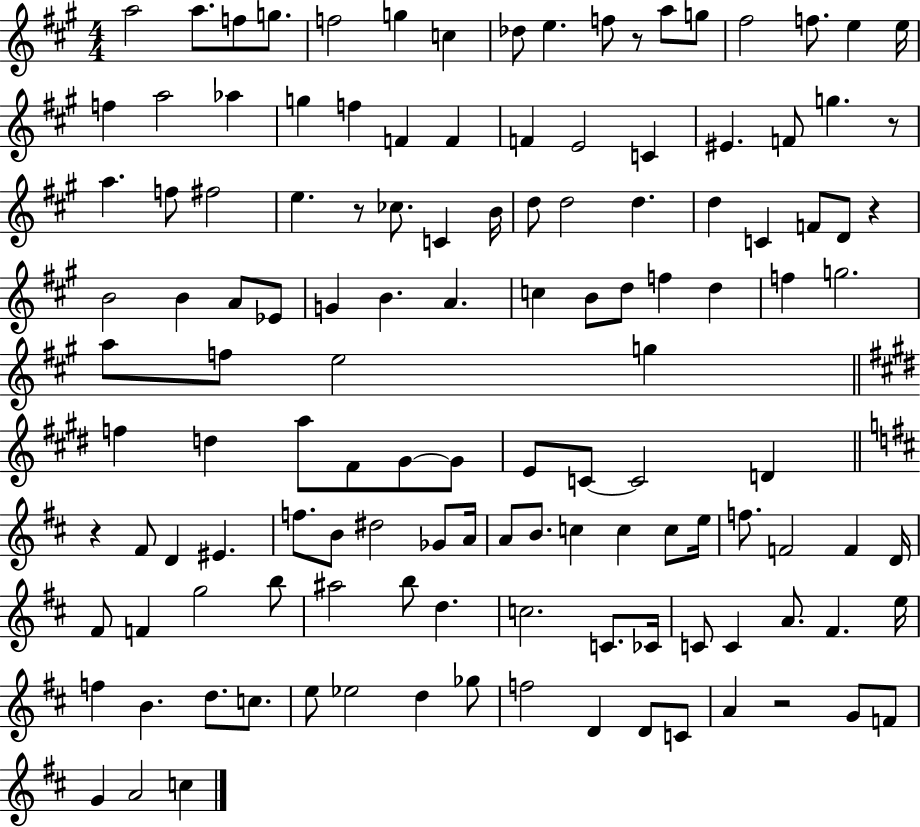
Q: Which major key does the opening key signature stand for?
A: A major